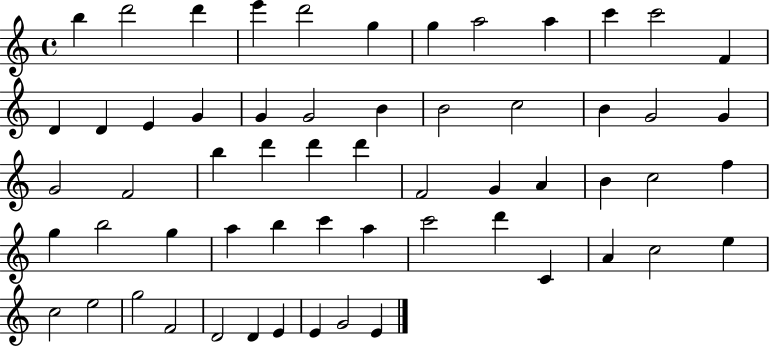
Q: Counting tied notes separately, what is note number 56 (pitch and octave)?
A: E4